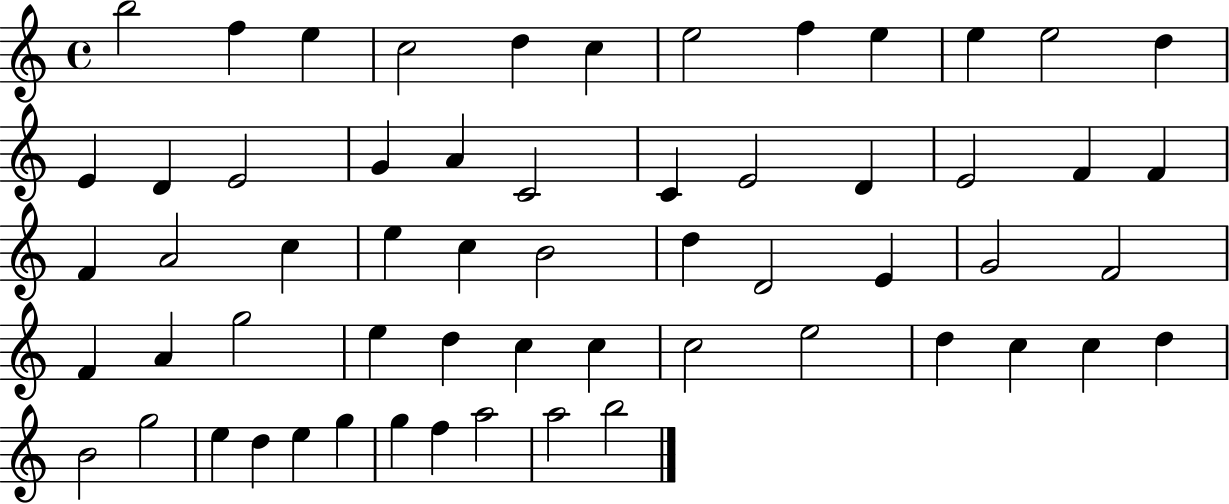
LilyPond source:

{
  \clef treble
  \time 4/4
  \defaultTimeSignature
  \key c \major
  b''2 f''4 e''4 | c''2 d''4 c''4 | e''2 f''4 e''4 | e''4 e''2 d''4 | \break e'4 d'4 e'2 | g'4 a'4 c'2 | c'4 e'2 d'4 | e'2 f'4 f'4 | \break f'4 a'2 c''4 | e''4 c''4 b'2 | d''4 d'2 e'4 | g'2 f'2 | \break f'4 a'4 g''2 | e''4 d''4 c''4 c''4 | c''2 e''2 | d''4 c''4 c''4 d''4 | \break b'2 g''2 | e''4 d''4 e''4 g''4 | g''4 f''4 a''2 | a''2 b''2 | \break \bar "|."
}